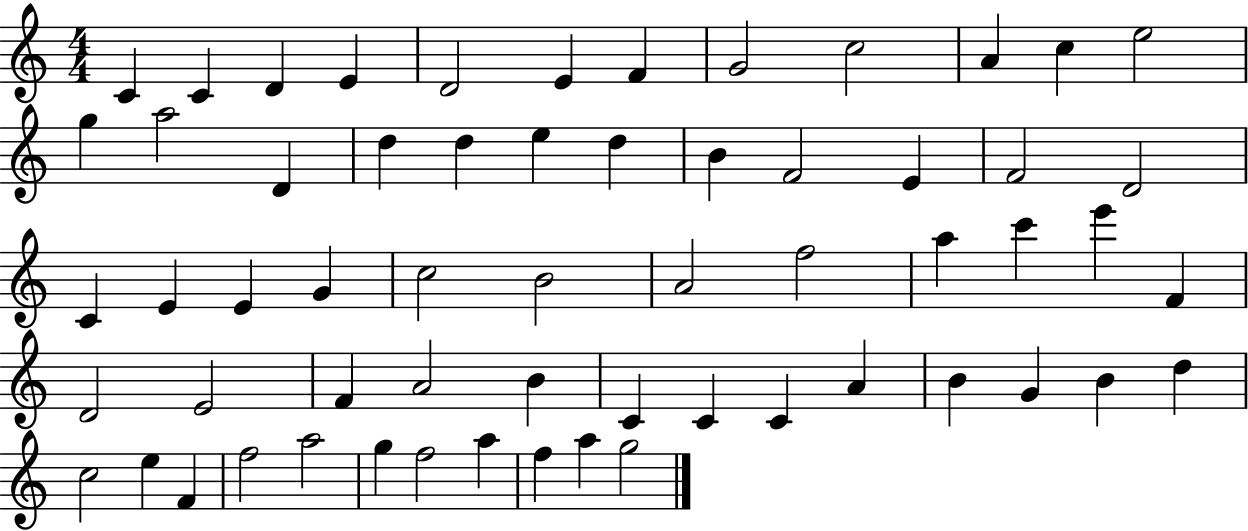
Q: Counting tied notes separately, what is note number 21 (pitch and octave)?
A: F4